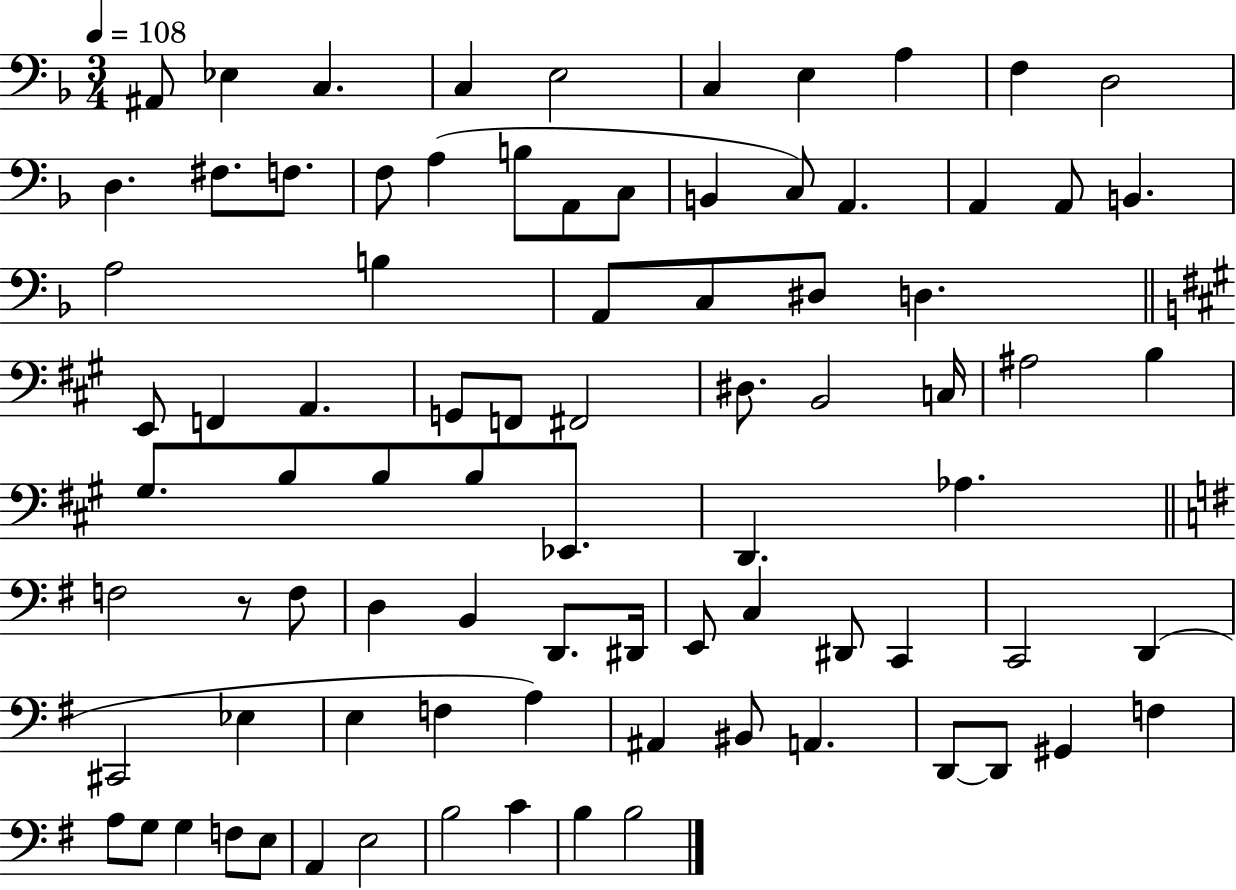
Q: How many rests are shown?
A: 1